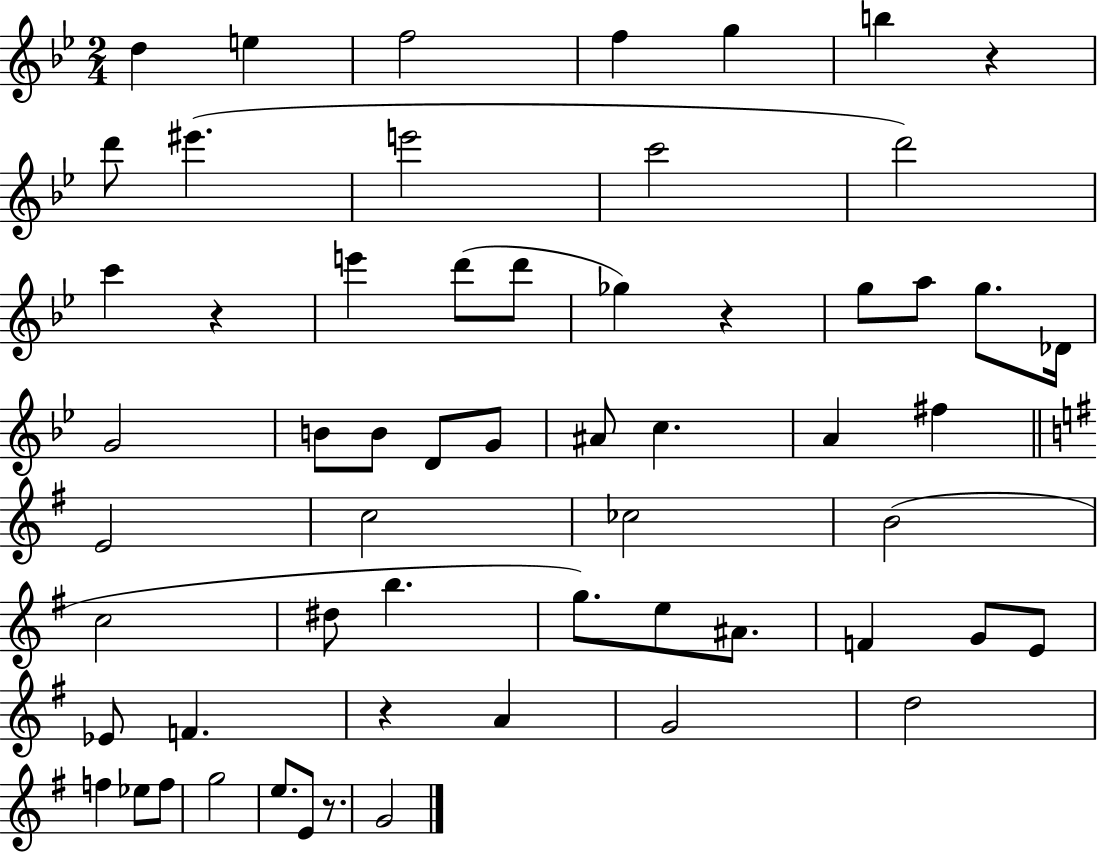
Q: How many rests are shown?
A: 5